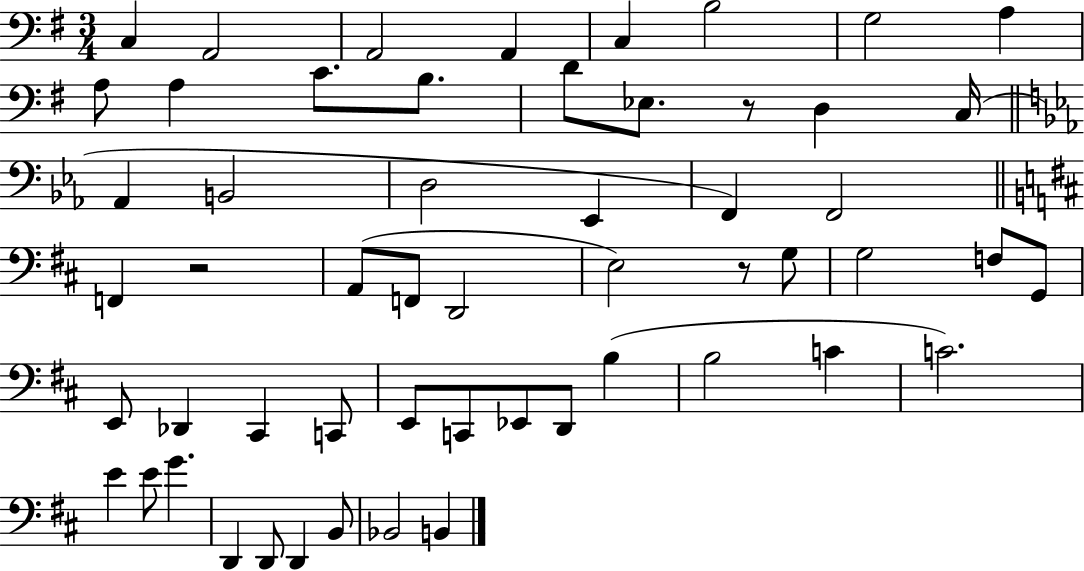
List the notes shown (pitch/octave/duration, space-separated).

C3/q A2/h A2/h A2/q C3/q B3/h G3/h A3/q A3/e A3/q C4/e. B3/e. D4/e Eb3/e. R/e D3/q C3/s Ab2/q B2/h D3/h Eb2/q F2/q F2/h F2/q R/h A2/e F2/e D2/h E3/h R/e G3/e G3/h F3/e G2/e E2/e Db2/q C#2/q C2/e E2/e C2/e Eb2/e D2/e B3/q B3/h C4/q C4/h. E4/q E4/e G4/q. D2/q D2/e D2/q B2/e Bb2/h B2/q